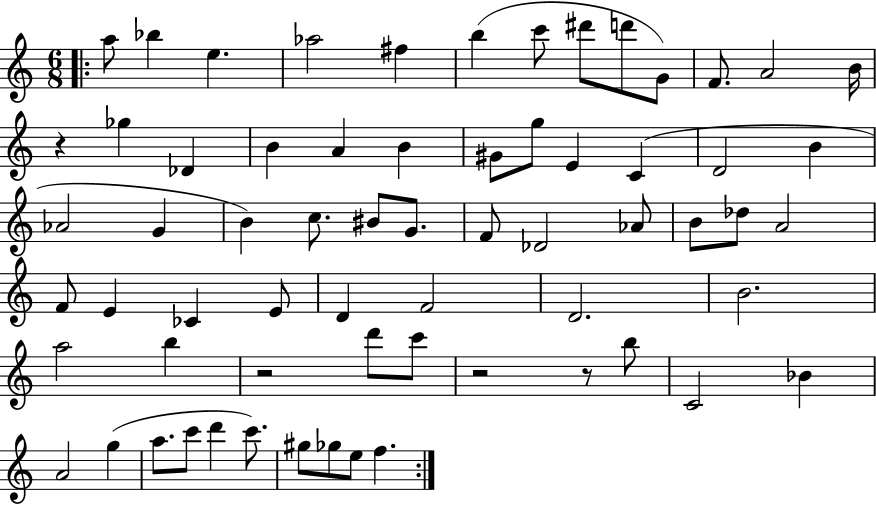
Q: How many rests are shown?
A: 4